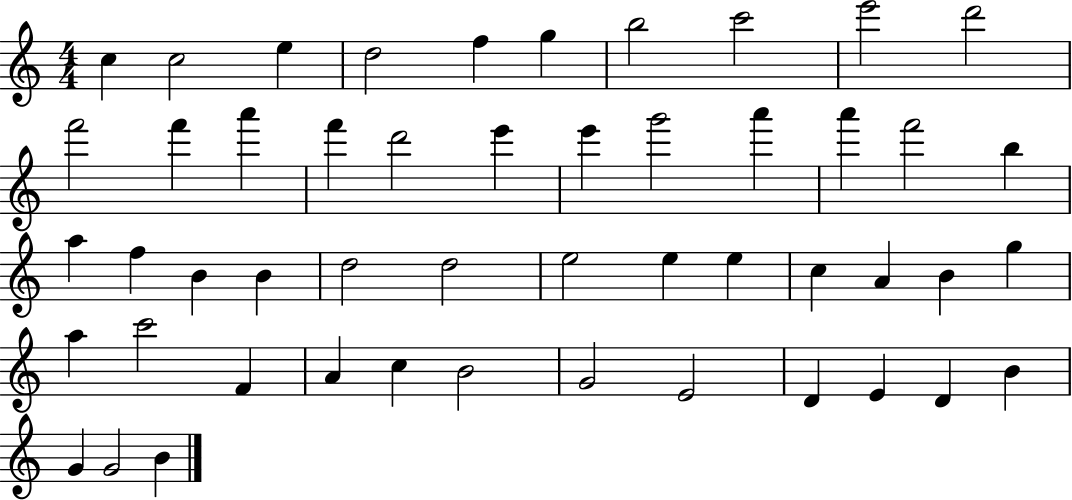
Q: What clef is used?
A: treble